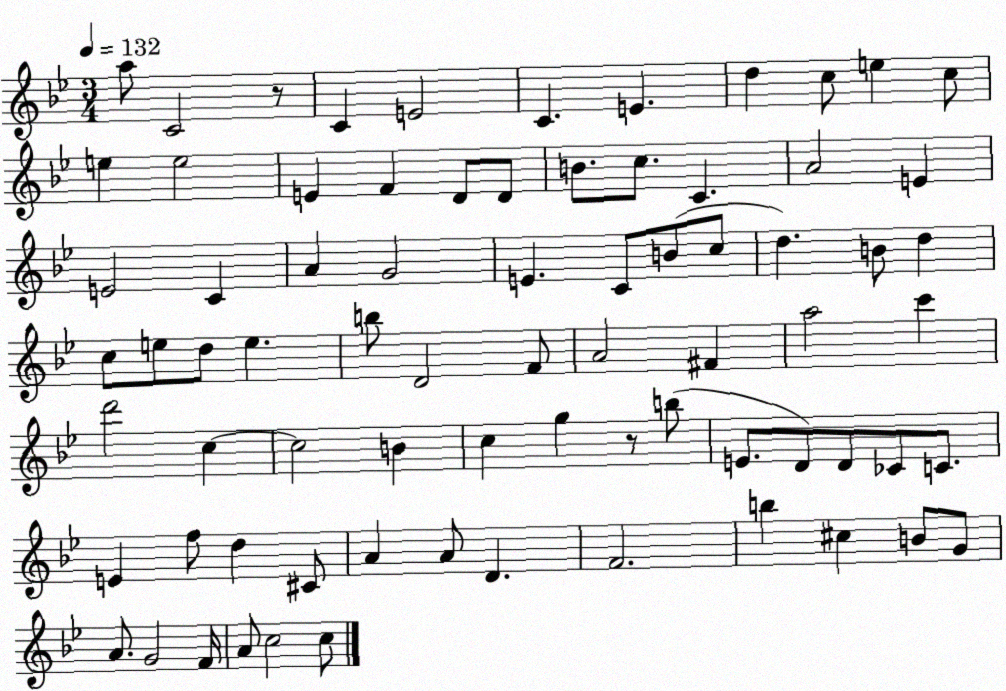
X:1
T:
M:3/4
L:1/8
Q:1/4=132
K:Bb
a C4 z | C2 =E4 | C3 =E3 | d2 c =e2 c |
=e2 =e4 | =E2 F2 D D | =B3/2 c3/2 C3 | A4 =E2 |
=E4 C2 | A2 G4 | =E3 C (=B c | d3) =B d2 |
c =e d =e3 | =b D4 F | A4 ^F2 | a4 c'2 |
d'4 c2- | c4 =B2 | c2 g2 z (=b | =E3/2 D) D _C =C3/2 |
=E2 f d2 ^C | A2 A D3 | F6 | =b2 ^c2 =B G |
A3/2 G4 F/2 | A c4 c |]